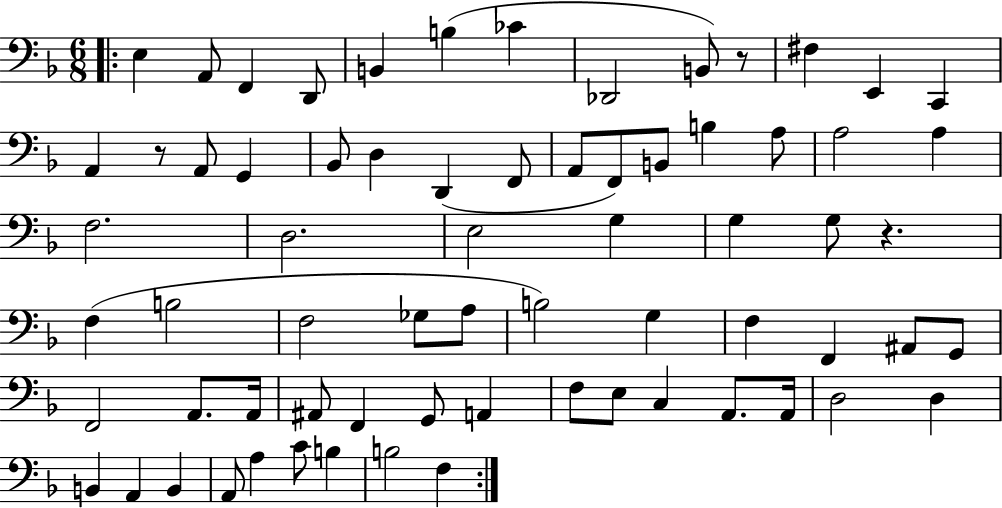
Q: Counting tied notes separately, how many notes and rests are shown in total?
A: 69